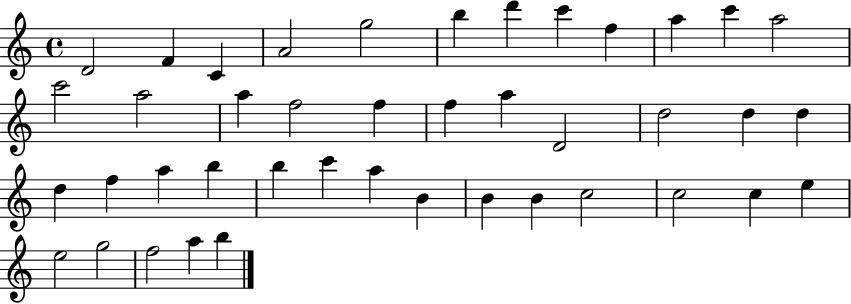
{
  \clef treble
  \time 4/4
  \defaultTimeSignature
  \key c \major
  d'2 f'4 c'4 | a'2 g''2 | b''4 d'''4 c'''4 f''4 | a''4 c'''4 a''2 | \break c'''2 a''2 | a''4 f''2 f''4 | f''4 a''4 d'2 | d''2 d''4 d''4 | \break d''4 f''4 a''4 b''4 | b''4 c'''4 a''4 b'4 | b'4 b'4 c''2 | c''2 c''4 e''4 | \break e''2 g''2 | f''2 a''4 b''4 | \bar "|."
}